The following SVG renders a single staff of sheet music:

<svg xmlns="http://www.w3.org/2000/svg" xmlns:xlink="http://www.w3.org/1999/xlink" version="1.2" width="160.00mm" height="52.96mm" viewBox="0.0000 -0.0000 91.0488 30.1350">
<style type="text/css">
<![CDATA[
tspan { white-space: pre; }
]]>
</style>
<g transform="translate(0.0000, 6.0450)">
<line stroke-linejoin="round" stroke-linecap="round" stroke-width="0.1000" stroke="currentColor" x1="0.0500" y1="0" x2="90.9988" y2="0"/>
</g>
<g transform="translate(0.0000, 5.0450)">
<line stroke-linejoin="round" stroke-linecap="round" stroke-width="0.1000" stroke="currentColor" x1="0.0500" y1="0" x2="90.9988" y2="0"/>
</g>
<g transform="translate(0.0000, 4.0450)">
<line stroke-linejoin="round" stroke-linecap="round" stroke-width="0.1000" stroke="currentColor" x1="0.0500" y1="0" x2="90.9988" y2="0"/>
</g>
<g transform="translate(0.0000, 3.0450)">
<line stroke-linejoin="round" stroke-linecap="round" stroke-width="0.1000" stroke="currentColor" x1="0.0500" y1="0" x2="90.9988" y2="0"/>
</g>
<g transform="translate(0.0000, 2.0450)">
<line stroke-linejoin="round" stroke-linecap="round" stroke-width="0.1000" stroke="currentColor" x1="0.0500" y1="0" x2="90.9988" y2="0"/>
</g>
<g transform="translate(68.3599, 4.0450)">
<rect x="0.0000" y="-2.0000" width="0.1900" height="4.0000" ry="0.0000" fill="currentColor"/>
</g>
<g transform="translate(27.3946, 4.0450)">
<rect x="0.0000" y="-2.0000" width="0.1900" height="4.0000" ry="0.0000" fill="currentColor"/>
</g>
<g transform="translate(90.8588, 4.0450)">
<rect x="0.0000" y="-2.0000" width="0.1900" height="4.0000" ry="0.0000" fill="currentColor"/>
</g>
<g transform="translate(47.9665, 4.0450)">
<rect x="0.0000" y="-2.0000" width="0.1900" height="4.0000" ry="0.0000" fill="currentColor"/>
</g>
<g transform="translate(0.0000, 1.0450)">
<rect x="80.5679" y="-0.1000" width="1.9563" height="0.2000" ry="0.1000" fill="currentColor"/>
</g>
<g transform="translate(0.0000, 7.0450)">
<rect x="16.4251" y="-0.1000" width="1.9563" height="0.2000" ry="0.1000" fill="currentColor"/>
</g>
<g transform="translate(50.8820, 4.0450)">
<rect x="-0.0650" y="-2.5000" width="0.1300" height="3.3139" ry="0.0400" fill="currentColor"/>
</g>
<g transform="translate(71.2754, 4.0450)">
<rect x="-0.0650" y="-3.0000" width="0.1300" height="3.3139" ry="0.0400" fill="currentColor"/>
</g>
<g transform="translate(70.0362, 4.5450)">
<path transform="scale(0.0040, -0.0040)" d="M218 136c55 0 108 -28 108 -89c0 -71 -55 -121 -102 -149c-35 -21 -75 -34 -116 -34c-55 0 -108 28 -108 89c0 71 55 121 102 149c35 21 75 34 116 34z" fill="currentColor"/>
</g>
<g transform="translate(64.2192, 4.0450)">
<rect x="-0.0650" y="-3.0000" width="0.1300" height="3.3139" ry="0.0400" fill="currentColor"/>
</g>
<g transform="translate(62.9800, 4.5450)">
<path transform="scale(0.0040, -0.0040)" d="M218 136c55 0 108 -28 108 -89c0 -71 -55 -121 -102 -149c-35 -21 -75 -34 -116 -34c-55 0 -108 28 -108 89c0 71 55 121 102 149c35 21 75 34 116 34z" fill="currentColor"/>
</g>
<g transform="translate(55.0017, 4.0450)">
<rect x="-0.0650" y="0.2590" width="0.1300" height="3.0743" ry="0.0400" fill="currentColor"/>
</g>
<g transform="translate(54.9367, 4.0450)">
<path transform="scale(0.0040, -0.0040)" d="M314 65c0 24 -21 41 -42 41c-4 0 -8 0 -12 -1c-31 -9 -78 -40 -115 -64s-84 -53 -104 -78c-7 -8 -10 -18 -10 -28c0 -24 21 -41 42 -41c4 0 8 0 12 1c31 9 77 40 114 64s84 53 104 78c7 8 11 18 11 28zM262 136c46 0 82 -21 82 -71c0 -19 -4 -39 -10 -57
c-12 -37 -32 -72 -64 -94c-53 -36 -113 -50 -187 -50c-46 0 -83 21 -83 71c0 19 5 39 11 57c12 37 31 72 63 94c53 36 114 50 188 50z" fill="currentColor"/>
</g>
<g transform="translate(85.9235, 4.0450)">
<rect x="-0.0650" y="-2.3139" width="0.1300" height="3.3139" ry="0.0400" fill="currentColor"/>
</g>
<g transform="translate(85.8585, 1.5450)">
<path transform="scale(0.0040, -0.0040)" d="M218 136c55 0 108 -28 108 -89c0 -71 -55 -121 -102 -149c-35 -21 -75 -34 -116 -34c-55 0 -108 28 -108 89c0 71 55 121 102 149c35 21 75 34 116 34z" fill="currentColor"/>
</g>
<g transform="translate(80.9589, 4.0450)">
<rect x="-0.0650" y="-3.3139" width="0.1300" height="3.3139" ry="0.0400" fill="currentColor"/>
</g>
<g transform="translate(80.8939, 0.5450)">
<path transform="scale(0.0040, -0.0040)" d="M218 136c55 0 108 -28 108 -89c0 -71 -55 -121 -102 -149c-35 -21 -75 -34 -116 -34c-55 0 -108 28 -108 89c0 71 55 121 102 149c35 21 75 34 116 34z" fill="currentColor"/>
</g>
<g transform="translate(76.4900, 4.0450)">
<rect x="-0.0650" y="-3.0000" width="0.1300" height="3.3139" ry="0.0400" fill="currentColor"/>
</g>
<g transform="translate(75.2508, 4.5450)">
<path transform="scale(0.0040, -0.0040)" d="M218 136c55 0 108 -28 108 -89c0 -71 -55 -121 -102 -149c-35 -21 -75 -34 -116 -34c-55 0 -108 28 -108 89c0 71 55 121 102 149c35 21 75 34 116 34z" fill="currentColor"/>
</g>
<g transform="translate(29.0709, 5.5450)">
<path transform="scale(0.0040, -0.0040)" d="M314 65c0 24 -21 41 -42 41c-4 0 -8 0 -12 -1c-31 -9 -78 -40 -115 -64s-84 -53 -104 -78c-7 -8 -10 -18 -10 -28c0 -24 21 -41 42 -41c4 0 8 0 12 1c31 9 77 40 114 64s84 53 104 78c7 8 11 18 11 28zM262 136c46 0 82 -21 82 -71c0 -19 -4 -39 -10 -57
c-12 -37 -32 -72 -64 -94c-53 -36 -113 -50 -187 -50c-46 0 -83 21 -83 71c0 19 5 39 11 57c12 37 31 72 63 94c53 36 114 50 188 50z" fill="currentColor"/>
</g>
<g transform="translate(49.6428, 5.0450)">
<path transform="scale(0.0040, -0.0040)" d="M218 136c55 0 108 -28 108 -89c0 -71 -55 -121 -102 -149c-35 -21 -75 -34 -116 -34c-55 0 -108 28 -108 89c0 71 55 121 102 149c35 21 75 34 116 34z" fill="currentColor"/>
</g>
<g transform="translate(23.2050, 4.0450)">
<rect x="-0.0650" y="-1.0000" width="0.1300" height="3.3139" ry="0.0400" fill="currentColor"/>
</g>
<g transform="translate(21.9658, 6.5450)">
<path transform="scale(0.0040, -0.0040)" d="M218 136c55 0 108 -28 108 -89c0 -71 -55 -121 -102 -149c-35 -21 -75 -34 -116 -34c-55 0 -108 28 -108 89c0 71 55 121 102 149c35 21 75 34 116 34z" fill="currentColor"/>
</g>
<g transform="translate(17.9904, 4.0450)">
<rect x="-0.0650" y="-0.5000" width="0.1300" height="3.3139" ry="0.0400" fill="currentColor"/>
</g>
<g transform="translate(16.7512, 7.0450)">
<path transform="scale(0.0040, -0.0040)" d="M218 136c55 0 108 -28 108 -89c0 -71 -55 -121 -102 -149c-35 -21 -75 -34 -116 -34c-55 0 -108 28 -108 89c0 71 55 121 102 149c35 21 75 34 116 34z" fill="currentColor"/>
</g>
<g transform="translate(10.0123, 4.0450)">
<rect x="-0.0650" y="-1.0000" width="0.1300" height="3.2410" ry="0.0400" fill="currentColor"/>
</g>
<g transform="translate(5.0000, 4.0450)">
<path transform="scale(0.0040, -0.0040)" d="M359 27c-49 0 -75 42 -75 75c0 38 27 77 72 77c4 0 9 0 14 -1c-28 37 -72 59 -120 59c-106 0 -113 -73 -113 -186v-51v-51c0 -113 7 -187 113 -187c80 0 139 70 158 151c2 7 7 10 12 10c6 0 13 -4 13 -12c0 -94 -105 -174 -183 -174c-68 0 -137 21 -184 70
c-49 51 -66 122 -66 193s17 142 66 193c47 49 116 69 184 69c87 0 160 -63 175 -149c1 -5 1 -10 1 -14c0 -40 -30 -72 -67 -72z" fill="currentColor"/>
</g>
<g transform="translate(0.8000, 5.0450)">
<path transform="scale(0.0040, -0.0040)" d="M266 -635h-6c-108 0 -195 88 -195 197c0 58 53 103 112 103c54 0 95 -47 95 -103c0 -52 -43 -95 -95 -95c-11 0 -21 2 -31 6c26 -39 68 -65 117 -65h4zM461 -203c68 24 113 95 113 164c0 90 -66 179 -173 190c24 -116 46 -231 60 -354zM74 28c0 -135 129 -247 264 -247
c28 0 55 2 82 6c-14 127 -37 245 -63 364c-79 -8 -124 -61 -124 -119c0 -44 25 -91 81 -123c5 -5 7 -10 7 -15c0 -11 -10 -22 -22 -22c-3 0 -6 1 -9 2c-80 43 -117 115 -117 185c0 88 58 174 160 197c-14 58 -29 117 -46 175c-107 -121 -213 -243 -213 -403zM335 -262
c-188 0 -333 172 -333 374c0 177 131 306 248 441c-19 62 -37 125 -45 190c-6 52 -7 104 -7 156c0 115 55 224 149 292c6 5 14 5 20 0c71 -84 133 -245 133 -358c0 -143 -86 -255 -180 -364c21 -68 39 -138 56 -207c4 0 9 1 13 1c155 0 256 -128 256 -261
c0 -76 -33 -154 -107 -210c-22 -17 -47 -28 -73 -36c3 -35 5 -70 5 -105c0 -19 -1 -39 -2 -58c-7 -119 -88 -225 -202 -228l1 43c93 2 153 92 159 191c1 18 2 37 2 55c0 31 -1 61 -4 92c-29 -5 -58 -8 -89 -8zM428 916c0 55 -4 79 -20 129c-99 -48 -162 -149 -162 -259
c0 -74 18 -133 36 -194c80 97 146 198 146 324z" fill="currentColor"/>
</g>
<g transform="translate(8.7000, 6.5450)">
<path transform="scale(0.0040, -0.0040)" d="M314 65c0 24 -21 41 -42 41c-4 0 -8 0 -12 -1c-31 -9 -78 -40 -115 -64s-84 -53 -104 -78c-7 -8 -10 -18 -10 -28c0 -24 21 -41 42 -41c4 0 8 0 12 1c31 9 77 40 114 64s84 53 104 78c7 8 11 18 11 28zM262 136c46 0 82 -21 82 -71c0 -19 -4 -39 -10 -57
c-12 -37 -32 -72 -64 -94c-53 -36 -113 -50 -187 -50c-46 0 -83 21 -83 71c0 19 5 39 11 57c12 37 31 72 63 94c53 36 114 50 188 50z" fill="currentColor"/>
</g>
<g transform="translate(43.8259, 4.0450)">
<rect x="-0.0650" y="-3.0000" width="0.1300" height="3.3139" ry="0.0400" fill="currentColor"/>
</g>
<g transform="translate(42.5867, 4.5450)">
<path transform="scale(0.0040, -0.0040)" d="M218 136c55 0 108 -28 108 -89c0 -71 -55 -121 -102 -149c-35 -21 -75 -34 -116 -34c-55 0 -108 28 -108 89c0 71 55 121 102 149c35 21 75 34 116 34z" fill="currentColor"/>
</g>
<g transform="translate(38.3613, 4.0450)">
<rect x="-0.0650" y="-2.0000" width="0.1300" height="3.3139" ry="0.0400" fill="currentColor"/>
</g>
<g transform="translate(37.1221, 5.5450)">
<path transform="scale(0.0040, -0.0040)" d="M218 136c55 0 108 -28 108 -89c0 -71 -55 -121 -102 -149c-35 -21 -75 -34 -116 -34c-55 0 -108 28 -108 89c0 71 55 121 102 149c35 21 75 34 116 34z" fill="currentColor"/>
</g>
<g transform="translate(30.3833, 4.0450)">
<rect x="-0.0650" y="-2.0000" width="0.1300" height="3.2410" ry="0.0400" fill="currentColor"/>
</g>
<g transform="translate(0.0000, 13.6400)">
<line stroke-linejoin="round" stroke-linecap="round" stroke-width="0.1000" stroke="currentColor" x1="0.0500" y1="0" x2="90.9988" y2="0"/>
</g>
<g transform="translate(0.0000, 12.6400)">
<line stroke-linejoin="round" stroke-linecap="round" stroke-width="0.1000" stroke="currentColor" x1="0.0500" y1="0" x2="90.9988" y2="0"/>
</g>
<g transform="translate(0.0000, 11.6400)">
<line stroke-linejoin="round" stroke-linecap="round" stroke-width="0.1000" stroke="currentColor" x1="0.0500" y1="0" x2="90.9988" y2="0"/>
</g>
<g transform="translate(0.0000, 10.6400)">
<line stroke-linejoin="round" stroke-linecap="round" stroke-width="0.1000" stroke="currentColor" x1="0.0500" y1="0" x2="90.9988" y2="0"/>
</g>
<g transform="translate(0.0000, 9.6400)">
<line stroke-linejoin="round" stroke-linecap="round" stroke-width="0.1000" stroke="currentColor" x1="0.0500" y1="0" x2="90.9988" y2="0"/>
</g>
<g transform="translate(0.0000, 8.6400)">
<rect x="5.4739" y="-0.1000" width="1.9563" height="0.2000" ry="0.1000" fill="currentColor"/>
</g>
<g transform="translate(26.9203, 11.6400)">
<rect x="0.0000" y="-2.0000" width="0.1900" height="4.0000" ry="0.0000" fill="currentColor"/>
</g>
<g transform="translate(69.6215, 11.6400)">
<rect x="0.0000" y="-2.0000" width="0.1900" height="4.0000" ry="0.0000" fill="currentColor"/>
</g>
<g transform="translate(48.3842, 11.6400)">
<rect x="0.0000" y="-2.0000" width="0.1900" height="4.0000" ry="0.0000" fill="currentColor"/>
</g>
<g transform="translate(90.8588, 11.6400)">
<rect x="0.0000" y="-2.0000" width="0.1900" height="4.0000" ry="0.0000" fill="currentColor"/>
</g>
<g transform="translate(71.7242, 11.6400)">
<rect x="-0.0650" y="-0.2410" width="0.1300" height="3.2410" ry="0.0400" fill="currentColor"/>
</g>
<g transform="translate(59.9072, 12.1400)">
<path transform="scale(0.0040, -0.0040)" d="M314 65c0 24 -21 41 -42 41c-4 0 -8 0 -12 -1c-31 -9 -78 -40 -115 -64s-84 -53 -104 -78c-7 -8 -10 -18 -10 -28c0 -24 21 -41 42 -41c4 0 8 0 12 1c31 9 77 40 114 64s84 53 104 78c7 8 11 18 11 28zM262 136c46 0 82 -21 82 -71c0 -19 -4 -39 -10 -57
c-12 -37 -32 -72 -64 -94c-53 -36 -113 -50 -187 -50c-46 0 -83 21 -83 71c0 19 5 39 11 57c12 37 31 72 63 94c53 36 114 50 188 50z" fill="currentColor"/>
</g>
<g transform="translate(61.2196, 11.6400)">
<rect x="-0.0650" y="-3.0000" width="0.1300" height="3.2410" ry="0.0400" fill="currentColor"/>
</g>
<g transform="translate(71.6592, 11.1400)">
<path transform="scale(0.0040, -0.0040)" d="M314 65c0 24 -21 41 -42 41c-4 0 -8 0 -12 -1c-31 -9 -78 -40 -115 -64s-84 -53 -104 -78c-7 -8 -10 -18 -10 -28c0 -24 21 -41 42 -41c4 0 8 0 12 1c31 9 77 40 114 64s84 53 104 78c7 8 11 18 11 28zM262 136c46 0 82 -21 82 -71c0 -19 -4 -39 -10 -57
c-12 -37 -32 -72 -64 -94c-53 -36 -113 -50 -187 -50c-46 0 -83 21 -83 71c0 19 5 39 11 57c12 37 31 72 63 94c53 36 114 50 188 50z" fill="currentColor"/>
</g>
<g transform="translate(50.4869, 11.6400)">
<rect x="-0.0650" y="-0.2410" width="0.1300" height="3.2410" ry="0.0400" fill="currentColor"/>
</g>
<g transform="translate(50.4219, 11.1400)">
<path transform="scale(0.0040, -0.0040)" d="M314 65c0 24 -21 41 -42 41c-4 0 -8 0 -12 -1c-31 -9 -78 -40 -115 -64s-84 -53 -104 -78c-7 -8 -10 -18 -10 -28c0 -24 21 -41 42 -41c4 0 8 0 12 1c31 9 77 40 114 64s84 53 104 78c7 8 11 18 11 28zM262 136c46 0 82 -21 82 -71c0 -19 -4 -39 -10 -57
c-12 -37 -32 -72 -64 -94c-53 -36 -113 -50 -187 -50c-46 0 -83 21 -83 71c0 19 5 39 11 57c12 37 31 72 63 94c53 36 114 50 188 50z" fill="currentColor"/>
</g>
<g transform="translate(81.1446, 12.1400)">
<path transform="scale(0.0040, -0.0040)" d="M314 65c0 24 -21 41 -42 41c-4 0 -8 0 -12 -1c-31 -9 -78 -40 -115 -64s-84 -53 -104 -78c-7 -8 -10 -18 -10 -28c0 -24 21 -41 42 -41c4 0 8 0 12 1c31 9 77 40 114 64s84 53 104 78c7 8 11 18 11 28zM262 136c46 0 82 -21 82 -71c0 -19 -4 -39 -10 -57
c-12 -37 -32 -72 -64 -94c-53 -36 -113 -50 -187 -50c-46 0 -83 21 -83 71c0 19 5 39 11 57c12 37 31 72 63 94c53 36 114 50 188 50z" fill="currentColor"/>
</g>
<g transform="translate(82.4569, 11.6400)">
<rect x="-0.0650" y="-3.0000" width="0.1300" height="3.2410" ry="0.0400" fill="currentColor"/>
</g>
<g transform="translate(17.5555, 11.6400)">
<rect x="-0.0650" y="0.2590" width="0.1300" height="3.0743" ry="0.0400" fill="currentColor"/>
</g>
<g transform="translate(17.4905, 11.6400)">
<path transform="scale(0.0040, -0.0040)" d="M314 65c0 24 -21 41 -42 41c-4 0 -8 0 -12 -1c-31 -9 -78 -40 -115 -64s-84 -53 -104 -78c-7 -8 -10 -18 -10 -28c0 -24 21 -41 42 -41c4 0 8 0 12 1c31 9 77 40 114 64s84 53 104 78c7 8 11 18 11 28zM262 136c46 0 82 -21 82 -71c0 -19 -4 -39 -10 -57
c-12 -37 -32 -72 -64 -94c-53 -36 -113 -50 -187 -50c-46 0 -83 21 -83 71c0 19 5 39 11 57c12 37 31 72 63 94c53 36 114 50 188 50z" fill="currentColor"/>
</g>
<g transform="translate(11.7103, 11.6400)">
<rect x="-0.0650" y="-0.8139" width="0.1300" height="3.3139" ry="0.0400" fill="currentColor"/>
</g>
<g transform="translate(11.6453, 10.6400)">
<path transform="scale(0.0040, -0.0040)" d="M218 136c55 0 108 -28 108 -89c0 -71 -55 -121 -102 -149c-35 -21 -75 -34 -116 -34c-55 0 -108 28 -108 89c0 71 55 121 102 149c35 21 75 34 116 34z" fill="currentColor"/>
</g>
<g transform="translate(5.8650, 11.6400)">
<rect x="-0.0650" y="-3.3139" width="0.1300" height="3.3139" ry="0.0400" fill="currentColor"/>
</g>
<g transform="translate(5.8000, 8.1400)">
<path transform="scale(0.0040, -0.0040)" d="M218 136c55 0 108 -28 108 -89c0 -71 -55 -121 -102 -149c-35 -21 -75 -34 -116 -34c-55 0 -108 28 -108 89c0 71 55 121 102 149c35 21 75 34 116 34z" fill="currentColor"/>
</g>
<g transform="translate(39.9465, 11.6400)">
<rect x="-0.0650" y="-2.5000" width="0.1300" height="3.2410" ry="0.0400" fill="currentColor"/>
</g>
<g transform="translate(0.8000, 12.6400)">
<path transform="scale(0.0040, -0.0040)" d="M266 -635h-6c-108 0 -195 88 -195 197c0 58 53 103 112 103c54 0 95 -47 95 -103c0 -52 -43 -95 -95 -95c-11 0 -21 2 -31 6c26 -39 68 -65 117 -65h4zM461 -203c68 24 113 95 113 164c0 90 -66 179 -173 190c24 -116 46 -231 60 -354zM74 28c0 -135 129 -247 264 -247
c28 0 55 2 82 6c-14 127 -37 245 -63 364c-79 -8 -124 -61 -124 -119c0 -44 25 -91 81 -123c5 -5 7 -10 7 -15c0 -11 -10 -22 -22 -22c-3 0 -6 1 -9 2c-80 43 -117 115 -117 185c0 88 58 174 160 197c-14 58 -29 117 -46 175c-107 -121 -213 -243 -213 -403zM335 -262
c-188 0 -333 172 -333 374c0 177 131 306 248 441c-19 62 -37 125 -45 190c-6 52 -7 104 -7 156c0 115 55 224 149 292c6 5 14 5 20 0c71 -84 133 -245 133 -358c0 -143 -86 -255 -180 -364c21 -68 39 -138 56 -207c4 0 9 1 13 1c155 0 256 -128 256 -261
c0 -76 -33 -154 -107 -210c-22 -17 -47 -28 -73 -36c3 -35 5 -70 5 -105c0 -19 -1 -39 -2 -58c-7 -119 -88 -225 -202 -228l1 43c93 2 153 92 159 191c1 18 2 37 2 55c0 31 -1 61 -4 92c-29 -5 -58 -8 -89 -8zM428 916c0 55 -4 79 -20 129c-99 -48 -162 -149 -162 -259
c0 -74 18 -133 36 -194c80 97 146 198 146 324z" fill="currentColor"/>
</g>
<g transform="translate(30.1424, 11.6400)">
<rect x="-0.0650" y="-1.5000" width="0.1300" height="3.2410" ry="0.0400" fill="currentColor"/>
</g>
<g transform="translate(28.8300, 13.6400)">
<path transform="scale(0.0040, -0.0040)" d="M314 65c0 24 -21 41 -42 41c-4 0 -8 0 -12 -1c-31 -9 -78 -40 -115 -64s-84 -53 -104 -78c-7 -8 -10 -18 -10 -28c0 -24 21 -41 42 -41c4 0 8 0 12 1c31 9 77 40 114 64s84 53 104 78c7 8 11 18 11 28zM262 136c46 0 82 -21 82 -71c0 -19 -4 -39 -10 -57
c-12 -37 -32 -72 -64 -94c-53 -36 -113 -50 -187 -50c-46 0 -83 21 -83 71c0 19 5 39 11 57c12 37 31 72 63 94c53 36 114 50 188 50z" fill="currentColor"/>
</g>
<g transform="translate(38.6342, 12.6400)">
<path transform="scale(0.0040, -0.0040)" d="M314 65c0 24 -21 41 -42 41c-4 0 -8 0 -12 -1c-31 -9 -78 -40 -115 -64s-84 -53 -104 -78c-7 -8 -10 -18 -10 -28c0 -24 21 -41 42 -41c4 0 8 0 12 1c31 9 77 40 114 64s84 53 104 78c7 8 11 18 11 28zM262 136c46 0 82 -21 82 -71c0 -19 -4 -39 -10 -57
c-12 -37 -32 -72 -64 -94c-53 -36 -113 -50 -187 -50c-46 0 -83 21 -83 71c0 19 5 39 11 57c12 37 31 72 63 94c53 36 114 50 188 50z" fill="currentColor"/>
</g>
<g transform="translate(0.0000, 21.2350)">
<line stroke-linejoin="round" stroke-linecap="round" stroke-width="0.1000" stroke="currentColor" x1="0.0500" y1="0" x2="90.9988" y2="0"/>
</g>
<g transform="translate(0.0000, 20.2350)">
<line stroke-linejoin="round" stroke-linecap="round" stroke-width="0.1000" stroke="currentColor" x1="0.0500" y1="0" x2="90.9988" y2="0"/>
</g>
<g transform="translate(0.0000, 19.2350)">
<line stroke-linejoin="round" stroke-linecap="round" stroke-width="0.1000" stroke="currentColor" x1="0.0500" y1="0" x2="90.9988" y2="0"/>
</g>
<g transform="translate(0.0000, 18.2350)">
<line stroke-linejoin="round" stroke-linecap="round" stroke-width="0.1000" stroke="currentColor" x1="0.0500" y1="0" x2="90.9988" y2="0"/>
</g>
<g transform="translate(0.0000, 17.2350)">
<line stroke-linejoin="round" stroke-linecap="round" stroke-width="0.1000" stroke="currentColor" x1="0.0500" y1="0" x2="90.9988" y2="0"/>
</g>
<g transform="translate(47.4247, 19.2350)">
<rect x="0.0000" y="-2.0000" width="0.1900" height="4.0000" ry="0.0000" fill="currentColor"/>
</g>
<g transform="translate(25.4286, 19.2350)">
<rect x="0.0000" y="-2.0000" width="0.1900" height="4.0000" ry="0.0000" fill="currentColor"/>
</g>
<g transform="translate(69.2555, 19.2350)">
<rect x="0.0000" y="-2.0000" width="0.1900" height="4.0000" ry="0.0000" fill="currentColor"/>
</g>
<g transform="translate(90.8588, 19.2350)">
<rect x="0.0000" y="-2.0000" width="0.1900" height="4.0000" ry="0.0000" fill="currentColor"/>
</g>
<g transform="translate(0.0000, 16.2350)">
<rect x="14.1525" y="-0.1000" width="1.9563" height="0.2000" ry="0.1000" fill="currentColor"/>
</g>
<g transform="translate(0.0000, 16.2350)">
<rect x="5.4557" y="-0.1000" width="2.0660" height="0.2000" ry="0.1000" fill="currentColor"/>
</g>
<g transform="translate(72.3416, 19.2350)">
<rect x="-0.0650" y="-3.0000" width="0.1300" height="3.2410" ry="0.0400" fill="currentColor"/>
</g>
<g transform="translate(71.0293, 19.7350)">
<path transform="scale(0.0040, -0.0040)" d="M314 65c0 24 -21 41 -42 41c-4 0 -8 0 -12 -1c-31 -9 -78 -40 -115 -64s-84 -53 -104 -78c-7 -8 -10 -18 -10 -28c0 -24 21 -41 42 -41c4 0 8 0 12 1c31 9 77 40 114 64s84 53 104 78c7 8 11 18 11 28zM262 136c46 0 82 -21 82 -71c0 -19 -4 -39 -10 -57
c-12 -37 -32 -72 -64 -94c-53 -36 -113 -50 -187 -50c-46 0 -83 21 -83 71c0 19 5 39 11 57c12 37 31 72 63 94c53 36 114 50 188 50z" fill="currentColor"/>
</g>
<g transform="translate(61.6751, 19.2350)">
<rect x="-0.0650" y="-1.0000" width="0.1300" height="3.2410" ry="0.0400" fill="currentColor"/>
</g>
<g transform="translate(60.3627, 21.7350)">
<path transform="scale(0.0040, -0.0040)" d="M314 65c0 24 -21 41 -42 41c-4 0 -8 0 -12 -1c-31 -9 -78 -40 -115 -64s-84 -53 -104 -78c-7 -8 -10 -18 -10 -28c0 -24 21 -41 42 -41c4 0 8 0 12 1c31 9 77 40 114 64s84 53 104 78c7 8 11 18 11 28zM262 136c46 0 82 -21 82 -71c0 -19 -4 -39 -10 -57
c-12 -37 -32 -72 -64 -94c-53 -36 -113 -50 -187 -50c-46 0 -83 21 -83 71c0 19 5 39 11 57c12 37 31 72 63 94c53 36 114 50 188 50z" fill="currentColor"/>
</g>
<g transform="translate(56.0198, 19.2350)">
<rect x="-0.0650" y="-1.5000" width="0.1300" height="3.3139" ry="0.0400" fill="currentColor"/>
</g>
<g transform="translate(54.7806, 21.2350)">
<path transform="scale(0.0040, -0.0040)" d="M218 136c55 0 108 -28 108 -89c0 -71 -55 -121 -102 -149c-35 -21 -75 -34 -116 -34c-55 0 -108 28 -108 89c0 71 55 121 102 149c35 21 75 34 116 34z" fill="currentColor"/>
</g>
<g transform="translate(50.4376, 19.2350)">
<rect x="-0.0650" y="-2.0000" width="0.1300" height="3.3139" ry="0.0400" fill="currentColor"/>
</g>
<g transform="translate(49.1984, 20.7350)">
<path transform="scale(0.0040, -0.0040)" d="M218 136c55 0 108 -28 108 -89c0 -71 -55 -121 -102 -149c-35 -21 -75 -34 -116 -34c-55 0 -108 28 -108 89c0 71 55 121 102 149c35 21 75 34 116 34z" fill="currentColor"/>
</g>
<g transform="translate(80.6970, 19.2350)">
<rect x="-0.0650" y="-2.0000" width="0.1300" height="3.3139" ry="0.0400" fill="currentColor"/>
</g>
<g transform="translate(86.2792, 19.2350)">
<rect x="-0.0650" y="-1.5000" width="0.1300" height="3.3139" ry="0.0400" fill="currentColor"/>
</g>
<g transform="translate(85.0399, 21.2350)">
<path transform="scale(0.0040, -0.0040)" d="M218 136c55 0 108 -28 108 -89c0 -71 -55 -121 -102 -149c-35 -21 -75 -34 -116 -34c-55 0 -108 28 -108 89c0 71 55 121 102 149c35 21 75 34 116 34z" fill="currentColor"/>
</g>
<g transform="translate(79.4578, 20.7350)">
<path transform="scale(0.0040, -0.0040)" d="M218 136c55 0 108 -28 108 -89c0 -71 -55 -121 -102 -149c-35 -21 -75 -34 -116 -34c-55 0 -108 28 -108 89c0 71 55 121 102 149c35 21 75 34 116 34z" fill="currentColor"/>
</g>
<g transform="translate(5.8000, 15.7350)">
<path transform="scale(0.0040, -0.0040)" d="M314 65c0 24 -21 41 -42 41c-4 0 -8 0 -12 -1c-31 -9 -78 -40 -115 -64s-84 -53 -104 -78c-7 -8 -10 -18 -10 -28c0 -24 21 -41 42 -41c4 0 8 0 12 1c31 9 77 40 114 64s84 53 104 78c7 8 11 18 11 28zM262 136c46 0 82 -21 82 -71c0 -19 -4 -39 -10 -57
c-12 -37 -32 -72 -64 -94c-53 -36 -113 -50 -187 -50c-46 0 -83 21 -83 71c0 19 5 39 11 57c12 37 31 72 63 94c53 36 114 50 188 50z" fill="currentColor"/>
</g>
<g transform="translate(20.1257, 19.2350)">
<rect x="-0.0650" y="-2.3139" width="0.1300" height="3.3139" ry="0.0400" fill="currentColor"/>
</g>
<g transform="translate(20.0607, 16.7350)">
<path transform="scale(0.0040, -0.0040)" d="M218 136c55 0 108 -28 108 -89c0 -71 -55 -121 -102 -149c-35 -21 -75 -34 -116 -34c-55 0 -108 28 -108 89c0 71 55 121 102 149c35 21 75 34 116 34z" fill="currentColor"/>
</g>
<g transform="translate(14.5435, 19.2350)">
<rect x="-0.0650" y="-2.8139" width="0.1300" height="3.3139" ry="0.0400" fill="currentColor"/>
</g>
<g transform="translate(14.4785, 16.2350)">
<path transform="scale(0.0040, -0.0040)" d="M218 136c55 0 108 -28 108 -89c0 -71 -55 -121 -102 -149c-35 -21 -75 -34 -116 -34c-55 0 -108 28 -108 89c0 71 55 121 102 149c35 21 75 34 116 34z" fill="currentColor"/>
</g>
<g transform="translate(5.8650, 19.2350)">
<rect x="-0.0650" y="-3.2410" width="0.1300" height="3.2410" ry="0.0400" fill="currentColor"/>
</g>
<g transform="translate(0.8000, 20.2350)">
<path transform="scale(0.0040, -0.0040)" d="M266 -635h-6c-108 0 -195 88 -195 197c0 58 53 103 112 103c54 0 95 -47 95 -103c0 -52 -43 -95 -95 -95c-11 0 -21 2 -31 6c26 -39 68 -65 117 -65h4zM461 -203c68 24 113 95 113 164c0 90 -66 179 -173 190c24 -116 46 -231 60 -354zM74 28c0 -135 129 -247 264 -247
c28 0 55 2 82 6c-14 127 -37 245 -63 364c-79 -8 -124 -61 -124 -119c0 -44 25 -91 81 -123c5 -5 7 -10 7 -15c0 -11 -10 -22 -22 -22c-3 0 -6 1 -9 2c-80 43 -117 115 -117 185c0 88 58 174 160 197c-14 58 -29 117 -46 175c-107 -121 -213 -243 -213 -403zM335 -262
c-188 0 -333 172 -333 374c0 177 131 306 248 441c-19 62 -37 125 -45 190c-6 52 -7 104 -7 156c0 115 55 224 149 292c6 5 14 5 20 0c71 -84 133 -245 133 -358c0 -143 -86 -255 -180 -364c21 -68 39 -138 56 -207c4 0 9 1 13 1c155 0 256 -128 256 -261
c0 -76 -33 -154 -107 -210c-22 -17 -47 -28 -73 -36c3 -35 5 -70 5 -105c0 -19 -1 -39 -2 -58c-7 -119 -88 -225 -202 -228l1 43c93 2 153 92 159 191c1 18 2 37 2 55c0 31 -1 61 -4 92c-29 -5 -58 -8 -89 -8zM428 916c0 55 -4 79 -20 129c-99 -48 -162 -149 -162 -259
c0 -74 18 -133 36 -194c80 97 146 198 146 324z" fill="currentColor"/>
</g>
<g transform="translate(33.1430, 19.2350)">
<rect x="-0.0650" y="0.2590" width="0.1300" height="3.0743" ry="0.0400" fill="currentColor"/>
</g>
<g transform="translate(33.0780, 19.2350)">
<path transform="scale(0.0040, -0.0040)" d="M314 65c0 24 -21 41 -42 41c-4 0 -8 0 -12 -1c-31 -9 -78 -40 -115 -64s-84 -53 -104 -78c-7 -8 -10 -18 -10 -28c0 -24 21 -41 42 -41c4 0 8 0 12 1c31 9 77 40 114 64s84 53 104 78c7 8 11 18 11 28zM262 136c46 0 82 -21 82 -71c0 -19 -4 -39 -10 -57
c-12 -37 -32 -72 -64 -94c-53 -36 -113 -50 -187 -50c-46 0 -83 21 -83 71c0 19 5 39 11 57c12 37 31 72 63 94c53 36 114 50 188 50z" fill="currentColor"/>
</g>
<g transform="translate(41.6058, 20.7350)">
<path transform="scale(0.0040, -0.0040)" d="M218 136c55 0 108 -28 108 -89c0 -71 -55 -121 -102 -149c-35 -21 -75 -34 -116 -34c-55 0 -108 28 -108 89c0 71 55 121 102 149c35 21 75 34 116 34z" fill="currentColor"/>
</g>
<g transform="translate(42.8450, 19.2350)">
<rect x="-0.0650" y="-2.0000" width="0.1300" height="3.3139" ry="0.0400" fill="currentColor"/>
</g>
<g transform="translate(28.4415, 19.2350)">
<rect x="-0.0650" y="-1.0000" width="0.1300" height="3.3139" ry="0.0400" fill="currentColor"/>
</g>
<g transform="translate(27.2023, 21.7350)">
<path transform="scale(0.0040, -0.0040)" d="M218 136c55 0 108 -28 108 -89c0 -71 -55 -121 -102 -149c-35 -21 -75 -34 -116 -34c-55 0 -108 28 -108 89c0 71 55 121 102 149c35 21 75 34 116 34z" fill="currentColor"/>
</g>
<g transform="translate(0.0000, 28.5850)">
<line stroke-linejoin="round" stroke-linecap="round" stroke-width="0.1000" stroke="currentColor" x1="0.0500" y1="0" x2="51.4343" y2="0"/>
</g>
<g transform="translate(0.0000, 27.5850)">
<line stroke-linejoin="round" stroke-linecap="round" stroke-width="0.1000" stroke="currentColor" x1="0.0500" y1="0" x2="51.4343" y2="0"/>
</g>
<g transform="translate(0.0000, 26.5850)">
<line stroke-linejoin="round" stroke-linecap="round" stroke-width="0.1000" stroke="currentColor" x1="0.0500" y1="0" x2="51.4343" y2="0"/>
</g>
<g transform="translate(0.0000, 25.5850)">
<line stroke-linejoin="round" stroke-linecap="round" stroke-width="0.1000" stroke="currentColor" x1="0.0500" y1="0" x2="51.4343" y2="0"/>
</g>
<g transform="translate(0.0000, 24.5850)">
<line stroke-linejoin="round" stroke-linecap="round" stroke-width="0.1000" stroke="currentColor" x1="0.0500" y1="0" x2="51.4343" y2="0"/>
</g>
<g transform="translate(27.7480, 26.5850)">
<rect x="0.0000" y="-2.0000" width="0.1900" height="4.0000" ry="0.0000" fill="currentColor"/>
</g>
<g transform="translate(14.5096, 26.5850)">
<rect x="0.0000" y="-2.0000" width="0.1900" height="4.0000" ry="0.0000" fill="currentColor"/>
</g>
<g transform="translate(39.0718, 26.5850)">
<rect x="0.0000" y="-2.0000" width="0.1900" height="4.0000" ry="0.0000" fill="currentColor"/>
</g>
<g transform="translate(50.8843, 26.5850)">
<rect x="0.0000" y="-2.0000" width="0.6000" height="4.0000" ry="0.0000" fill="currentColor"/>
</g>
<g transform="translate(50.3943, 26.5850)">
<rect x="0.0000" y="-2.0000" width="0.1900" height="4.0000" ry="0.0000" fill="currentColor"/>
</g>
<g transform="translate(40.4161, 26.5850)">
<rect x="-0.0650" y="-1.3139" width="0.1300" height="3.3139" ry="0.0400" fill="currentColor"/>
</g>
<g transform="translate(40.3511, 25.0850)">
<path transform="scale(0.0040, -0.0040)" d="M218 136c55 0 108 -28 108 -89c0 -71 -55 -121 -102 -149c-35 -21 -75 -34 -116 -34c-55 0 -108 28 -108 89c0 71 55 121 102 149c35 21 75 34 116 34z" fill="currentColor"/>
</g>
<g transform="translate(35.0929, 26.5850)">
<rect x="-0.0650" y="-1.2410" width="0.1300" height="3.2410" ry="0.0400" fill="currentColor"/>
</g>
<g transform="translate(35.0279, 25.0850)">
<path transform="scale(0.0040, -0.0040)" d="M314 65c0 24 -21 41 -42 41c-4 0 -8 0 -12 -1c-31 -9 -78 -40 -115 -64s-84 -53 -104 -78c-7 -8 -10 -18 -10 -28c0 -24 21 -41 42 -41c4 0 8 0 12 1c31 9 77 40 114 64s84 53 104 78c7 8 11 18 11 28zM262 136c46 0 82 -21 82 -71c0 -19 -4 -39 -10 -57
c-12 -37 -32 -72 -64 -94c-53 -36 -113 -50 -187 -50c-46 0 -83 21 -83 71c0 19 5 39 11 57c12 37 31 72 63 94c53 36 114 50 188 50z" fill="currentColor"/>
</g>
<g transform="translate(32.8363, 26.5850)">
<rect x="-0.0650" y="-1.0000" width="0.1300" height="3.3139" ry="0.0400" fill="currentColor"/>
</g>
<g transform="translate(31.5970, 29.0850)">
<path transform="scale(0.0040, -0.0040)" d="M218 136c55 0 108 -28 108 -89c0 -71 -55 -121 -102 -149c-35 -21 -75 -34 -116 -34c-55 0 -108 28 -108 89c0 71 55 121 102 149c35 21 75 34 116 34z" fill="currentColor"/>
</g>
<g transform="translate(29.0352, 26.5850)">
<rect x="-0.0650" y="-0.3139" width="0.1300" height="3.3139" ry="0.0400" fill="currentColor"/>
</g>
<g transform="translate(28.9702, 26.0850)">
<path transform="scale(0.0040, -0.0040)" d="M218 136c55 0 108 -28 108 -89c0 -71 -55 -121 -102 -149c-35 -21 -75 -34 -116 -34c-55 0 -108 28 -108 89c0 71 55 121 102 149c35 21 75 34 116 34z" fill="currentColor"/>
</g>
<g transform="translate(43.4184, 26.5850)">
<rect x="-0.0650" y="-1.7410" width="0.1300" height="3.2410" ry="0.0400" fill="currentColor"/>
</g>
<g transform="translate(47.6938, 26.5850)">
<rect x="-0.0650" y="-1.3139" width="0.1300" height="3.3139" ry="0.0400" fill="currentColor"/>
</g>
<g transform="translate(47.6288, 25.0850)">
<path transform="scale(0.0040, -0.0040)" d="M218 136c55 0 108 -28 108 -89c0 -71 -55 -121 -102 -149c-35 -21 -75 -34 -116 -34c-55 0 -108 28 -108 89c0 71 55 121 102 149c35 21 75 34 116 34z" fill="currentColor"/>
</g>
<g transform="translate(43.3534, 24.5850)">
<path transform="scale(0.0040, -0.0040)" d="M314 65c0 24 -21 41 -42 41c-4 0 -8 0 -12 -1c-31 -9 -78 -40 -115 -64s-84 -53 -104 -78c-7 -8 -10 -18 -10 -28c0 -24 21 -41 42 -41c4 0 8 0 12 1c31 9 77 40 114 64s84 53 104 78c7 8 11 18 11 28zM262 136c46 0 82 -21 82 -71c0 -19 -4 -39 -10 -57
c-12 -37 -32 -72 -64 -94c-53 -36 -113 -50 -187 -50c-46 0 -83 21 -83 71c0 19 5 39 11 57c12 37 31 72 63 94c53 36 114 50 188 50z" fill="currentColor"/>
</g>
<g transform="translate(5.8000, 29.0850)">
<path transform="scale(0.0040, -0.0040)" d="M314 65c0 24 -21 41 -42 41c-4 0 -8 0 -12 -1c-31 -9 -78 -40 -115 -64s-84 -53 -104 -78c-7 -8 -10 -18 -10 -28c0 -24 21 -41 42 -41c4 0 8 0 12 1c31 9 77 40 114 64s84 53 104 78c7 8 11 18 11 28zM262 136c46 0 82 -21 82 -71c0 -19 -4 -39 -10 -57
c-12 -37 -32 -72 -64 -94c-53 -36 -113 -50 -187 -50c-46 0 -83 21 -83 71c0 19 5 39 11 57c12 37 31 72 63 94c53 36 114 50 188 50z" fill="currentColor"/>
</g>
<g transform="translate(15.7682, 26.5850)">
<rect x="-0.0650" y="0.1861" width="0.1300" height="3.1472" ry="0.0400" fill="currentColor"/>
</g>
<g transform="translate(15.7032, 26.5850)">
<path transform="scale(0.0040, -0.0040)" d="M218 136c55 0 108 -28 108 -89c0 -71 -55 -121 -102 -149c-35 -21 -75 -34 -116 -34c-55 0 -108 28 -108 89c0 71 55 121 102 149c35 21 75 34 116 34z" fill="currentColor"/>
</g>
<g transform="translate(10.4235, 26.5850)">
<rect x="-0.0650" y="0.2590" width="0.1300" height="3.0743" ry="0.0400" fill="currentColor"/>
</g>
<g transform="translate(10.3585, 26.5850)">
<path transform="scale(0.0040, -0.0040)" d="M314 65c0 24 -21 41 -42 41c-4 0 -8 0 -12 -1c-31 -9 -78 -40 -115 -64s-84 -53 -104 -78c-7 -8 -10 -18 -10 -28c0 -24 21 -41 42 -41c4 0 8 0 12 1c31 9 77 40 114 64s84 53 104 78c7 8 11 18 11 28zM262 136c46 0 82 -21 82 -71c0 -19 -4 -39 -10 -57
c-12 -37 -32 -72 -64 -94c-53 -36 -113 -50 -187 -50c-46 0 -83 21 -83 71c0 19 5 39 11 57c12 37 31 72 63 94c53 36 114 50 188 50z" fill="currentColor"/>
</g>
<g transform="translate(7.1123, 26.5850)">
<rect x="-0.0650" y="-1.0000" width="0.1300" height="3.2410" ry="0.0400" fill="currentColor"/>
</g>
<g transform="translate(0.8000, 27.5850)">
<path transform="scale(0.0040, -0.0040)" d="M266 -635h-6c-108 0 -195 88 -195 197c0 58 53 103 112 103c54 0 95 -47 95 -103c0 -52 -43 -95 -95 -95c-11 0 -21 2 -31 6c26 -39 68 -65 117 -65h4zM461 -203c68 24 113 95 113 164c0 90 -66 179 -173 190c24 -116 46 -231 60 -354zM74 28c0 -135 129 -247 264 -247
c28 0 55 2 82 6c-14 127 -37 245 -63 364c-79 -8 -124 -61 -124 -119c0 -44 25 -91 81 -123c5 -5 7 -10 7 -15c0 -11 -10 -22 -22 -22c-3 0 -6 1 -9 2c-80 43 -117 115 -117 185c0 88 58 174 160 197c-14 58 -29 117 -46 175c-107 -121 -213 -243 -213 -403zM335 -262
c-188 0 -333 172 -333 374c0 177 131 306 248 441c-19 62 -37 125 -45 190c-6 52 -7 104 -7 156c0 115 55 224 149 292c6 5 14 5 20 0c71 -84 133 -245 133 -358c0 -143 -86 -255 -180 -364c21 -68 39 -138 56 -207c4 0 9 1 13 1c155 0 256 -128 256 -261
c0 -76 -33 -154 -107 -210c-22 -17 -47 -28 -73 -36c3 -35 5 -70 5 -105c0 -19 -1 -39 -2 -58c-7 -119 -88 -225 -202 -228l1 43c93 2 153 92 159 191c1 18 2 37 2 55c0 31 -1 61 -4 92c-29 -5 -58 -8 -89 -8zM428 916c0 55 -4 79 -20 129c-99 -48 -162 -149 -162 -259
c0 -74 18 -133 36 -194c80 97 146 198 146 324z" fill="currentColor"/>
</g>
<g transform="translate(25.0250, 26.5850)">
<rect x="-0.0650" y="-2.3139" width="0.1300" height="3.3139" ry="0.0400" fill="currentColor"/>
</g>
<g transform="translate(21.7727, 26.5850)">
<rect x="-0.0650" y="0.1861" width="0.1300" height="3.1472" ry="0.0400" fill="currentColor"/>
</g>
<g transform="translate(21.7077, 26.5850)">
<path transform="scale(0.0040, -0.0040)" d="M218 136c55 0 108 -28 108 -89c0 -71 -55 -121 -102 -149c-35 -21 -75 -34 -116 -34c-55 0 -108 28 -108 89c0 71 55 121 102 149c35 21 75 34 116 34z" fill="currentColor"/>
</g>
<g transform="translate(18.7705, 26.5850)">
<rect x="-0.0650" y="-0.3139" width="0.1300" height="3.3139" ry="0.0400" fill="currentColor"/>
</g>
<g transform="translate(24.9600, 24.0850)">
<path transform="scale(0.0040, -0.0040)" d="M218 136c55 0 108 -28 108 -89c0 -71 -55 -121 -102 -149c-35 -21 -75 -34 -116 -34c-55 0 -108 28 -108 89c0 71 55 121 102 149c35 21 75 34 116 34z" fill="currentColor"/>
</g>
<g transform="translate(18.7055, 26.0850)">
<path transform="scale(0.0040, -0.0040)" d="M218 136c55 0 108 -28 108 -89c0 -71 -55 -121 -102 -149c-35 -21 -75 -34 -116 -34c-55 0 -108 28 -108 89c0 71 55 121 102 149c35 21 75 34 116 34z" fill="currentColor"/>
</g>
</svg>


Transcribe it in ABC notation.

X:1
T:
M:C
L:1/8
K:C
D4 C2 D2 | F4 F2 A2 | G2 B4 A2 | A2 A2 b2 g2 |
b2 d2 B4 | E4 G4 | c4 A4 | c4 A4 |
b4 a2 g2 | D2 B4 F2 | F2 E2 D4 | A4 F2 E2 |
D4 B4 | B2 c2 B2 g2 | c2 D2 e4 | e2 f4 e2 |]